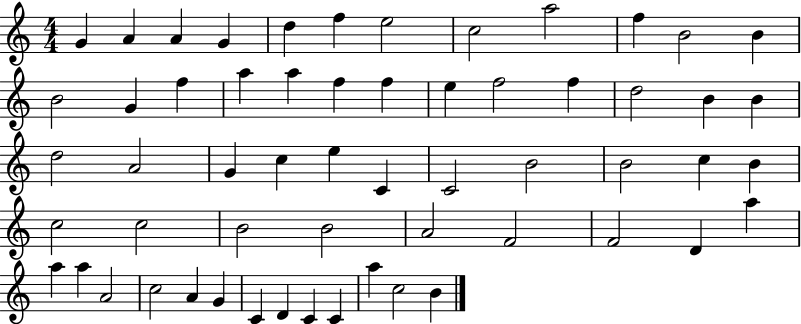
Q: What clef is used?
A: treble